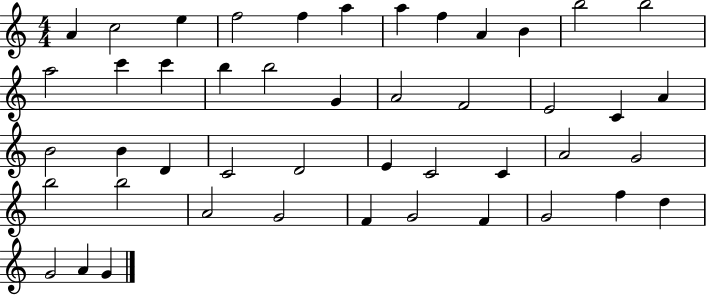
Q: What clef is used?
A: treble